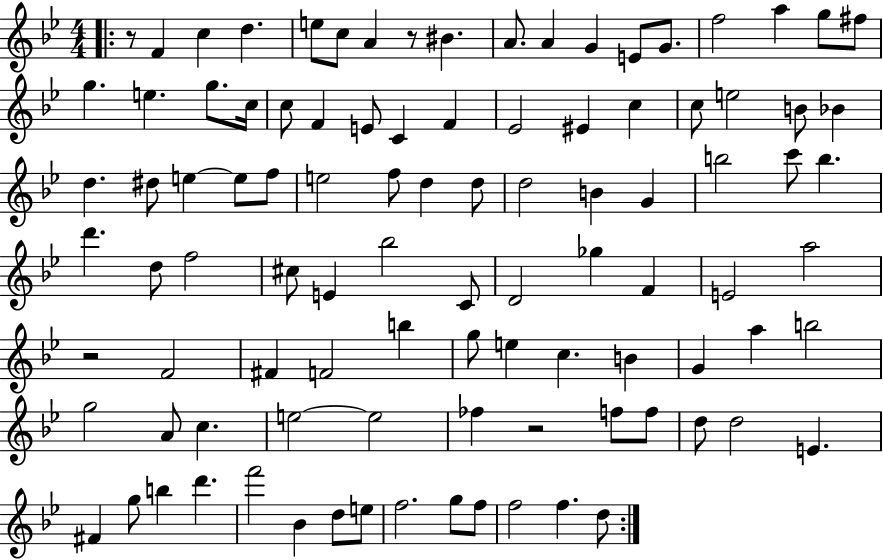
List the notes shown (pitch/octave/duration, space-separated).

R/e F4/q C5/q D5/q. E5/e C5/e A4/q R/e B#4/q. A4/e. A4/q G4/q E4/e G4/e. F5/h A5/q G5/e F#5/e G5/q. E5/q. G5/e. C5/s C5/e F4/q E4/e C4/q F4/q Eb4/h E#4/q C5/q C5/e E5/h B4/e Bb4/q D5/q. D#5/e E5/q E5/e F5/e E5/h F5/e D5/q D5/e D5/h B4/q G4/q B5/h C6/e B5/q. D6/q. D5/e F5/h C#5/e E4/q Bb5/h C4/e D4/h Gb5/q F4/q E4/h A5/h R/h F4/h F#4/q F4/h B5/q G5/e E5/q C5/q. B4/q G4/q A5/q B5/h G5/h A4/e C5/q. E5/h E5/h Fb5/q R/h F5/e F5/e D5/e D5/h E4/q. F#4/q G5/e B5/q D6/q. F6/h Bb4/q D5/e E5/e F5/h. G5/e F5/e F5/h F5/q. D5/e